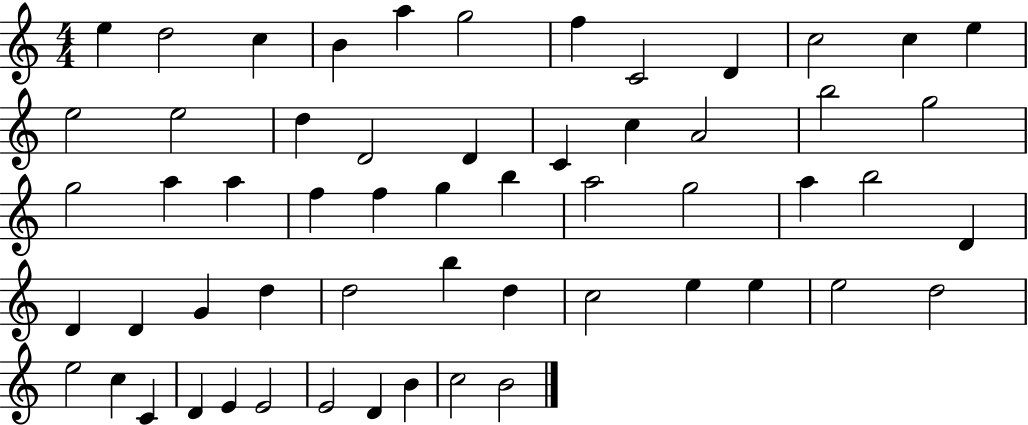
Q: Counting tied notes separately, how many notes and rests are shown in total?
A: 57